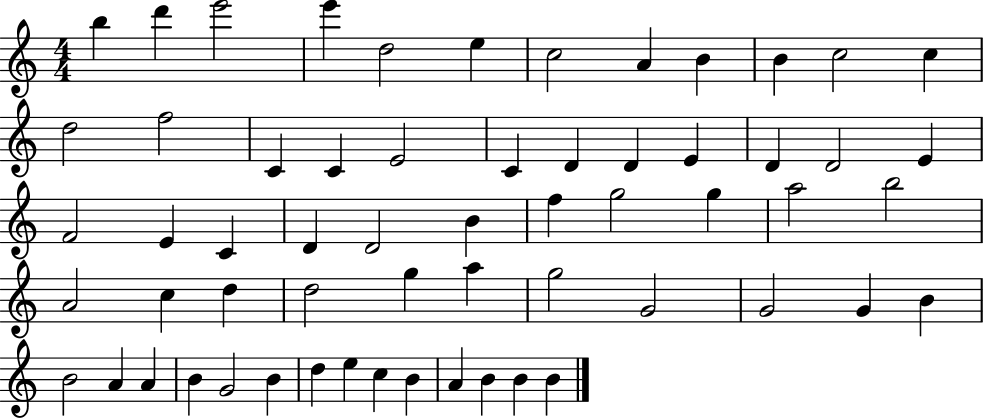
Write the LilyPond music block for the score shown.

{
  \clef treble
  \numericTimeSignature
  \time 4/4
  \key c \major
  b''4 d'''4 e'''2 | e'''4 d''2 e''4 | c''2 a'4 b'4 | b'4 c''2 c''4 | \break d''2 f''2 | c'4 c'4 e'2 | c'4 d'4 d'4 e'4 | d'4 d'2 e'4 | \break f'2 e'4 c'4 | d'4 d'2 b'4 | f''4 g''2 g''4 | a''2 b''2 | \break a'2 c''4 d''4 | d''2 g''4 a''4 | g''2 g'2 | g'2 g'4 b'4 | \break b'2 a'4 a'4 | b'4 g'2 b'4 | d''4 e''4 c''4 b'4 | a'4 b'4 b'4 b'4 | \break \bar "|."
}